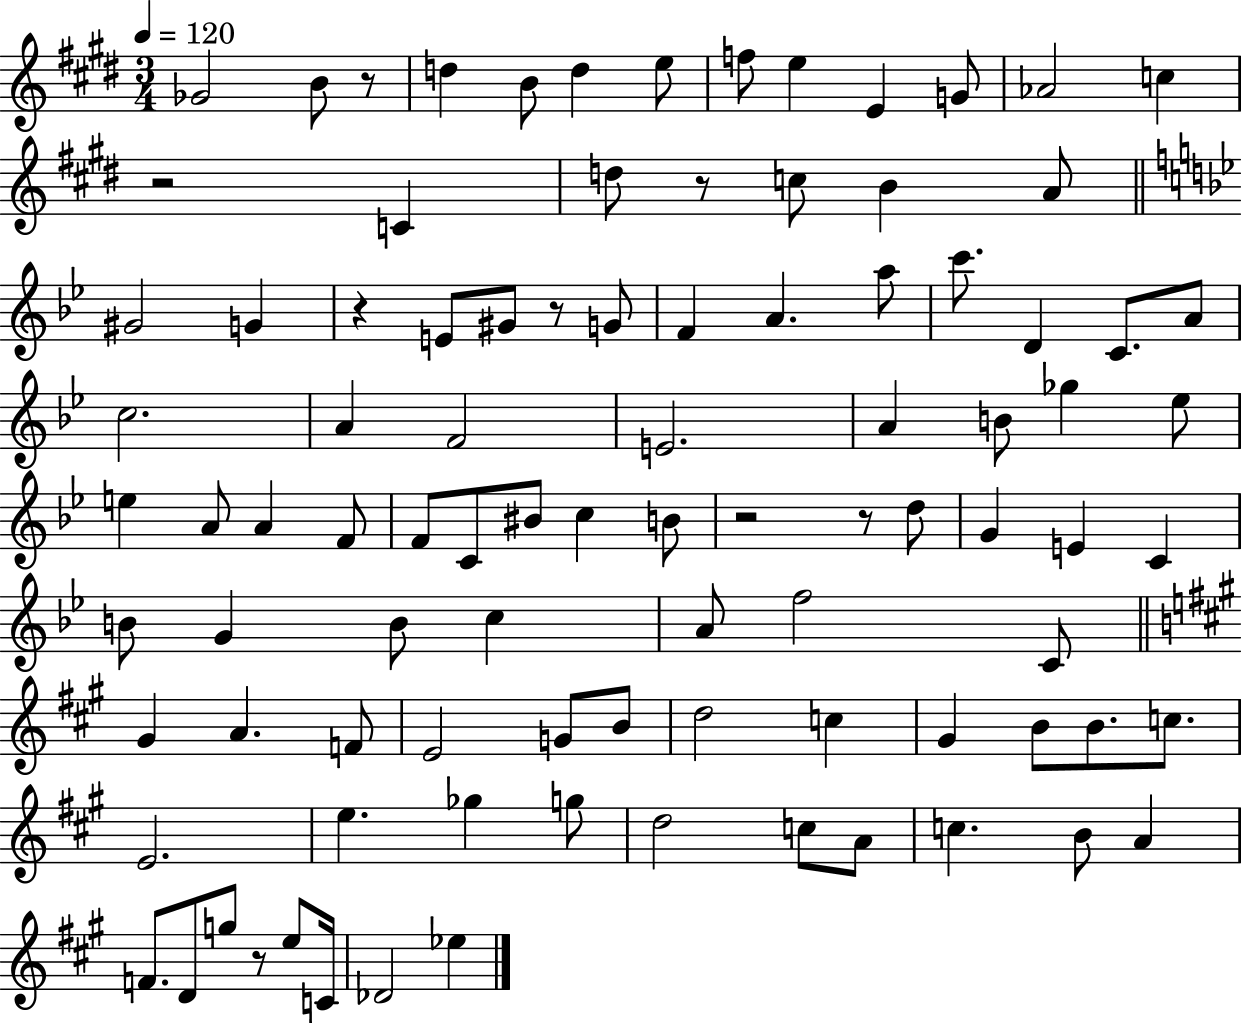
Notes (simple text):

Gb4/h B4/e R/e D5/q B4/e D5/q E5/e F5/e E5/q E4/q G4/e Ab4/h C5/q R/h C4/q D5/e R/e C5/e B4/q A4/e G#4/h G4/q R/q E4/e G#4/e R/e G4/e F4/q A4/q. A5/e C6/e. D4/q C4/e. A4/e C5/h. A4/q F4/h E4/h. A4/q B4/e Gb5/q Eb5/e E5/q A4/e A4/q F4/e F4/e C4/e B#4/e C5/q B4/e R/h R/e D5/e G4/q E4/q C4/q B4/e G4/q B4/e C5/q A4/e F5/h C4/e G#4/q A4/q. F4/e E4/h G4/e B4/e D5/h C5/q G#4/q B4/e B4/e. C5/e. E4/h. E5/q. Gb5/q G5/e D5/h C5/e A4/e C5/q. B4/e A4/q F4/e. D4/e G5/e R/e E5/e C4/s Db4/h Eb5/q